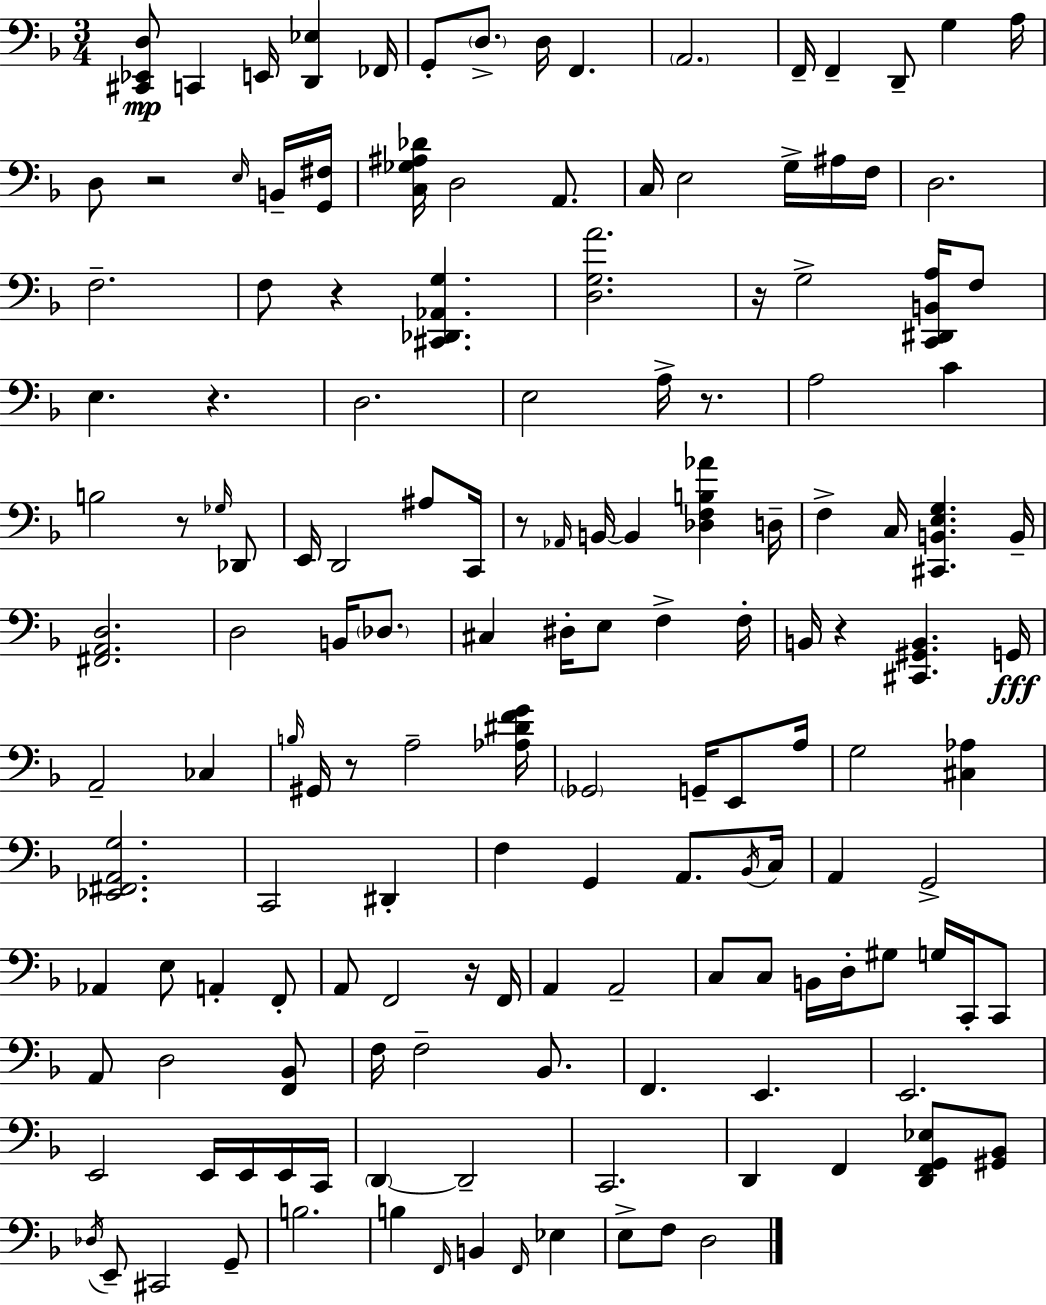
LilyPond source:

{
  \clef bass
  \numericTimeSignature
  \time 3/4
  \key f \major
  <cis, ees, d>8\mp c,4 e,16 <d, ees>4 fes,16 | g,8-. \parenthesize d8.-> d16 f,4. | \parenthesize a,2. | f,16-- f,4-- d,8-- g4 a16 | \break d8 r2 \grace { e16 } b,16-- <g, fis>16 | <c ges ais des'>16 d2 a,8. | c16 e2 g16-> ais16 f16 | d2. | \break f2.-- | f8 r4 <cis, des, aes, g>4. | <d g a'>2. | r16 g2-> <c, dis, b, a>16 f8 | \break e4. r4. | d2. | e2 a16-> r8. | a2 c'4 | \break b2 r8 \grace { ges16 } des,8 | e,16 d,2 ais8 c,16 | r8 \grace { aes,16 } b,16~ b,4 <des f b aes'>4 d16-- | f4-> c16 <cis, b, e g>4. b,16-- | \break <fis, a, d>2. | d2 b,16 \parenthesize des8. | cis4 dis16-. e8 f4-> f16-. | b,16 r4 <cis, gis, b,>4. g,16\fff | \break a,2-- ces4 | \grace { b16 } gis,16 r8 a2-- <aes dis' f' g'>16 | \parenthesize ges,2 g,16-- e,8 a16 | g2 <cis aes>4 | \break <ees, fis, a, g>2. | c,2 dis,4-. | f4 g,4 a,8. \acciaccatura { bes,16 } c16 | a,4 g,2-> | \break aes,4 e8 a,4-. f,8-. | a,8 f,2 r16 f,16 | a,4 a,2-- | c8 c8 b,16 d16-. gis8 g16 c,16-. c,8 | \break a,8 d2 <f, bes,>8 | f16 f2-- bes,8. | f,4. e,4. | e,2. | \break e,2 e,16 e,16 e,16 c,16 | \parenthesize d,4~ d,2-- | c,2. | d,4 f,4 <d, f, g, ees>8 <gis, bes,>8 | \break \acciaccatura { des16 } e,8-- cis,2 g,8-- | b2. | b4 \grace { f,16 } b,4 \grace { f,16 } ees4 | e8-> f8 d2 | \break \bar "|."
}